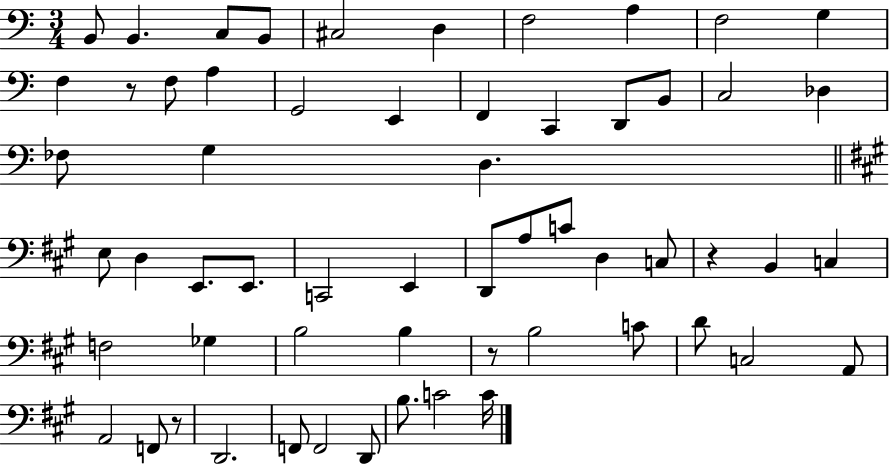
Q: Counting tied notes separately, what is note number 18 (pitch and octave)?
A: D2